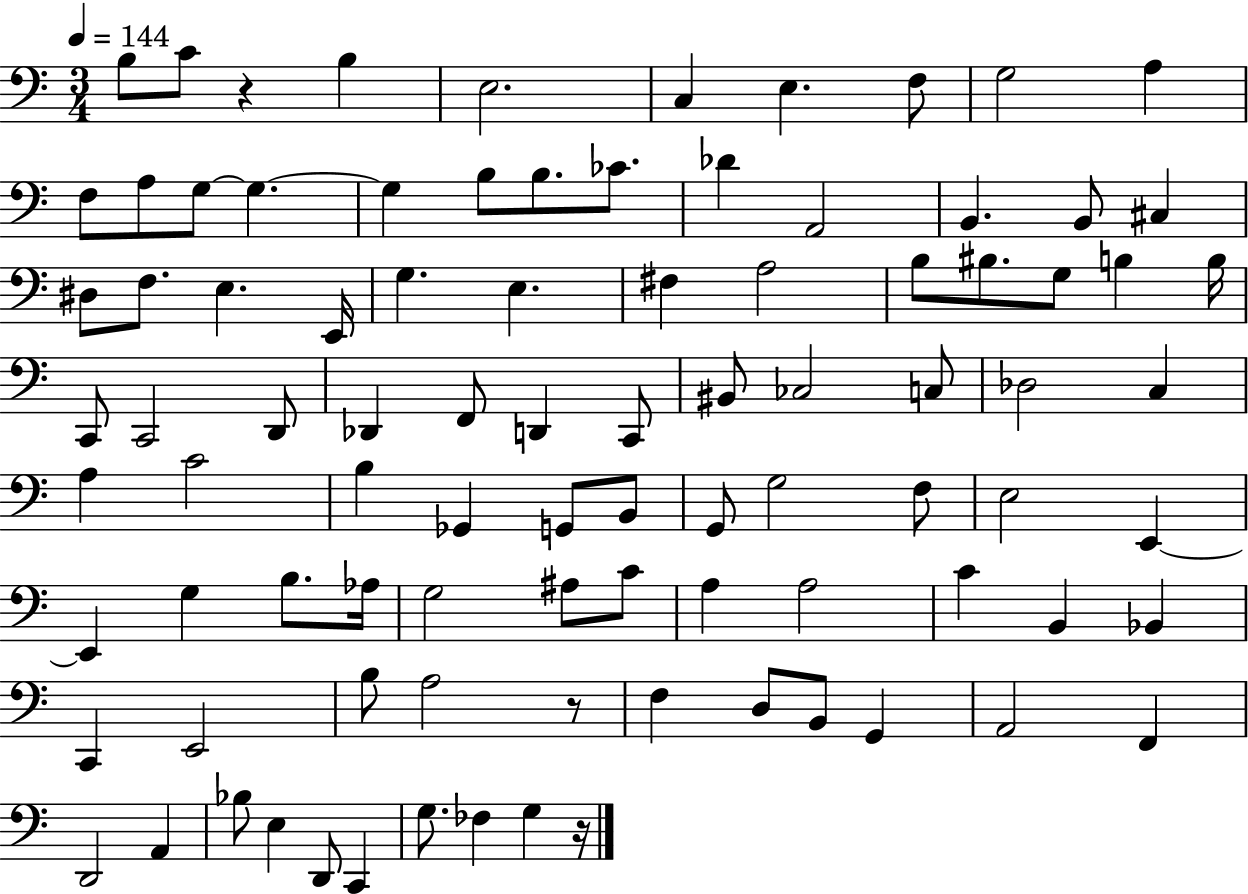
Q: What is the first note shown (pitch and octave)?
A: B3